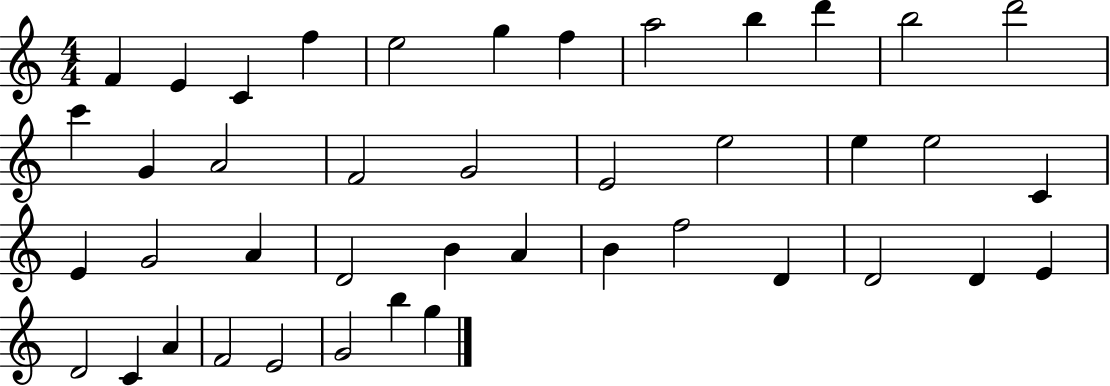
{
  \clef treble
  \numericTimeSignature
  \time 4/4
  \key c \major
  f'4 e'4 c'4 f''4 | e''2 g''4 f''4 | a''2 b''4 d'''4 | b''2 d'''2 | \break c'''4 g'4 a'2 | f'2 g'2 | e'2 e''2 | e''4 e''2 c'4 | \break e'4 g'2 a'4 | d'2 b'4 a'4 | b'4 f''2 d'4 | d'2 d'4 e'4 | \break d'2 c'4 a'4 | f'2 e'2 | g'2 b''4 g''4 | \bar "|."
}